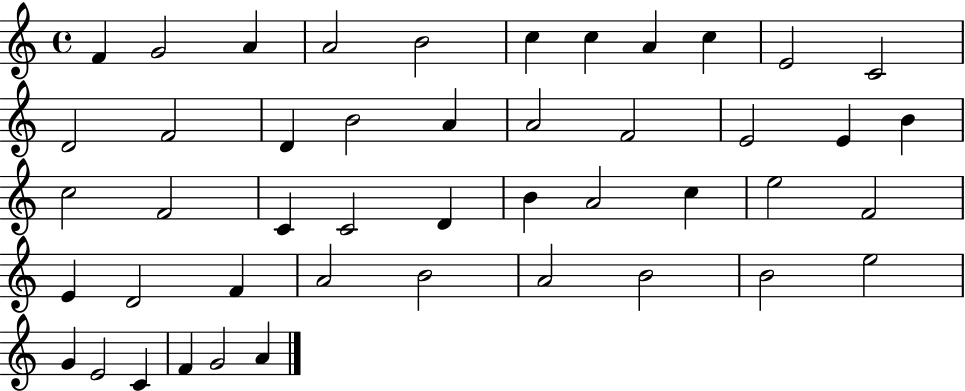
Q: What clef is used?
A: treble